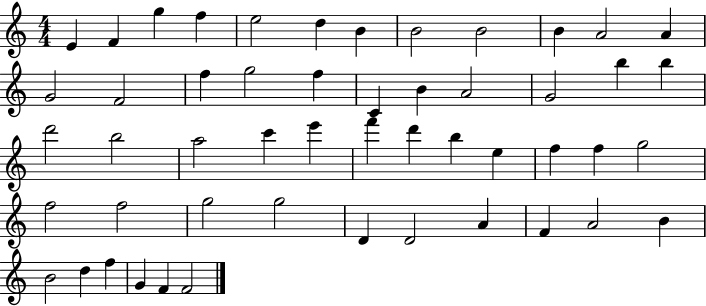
E4/q F4/q G5/q F5/q E5/h D5/q B4/q B4/h B4/h B4/q A4/h A4/q G4/h F4/h F5/q G5/h F5/q C4/q B4/q A4/h G4/h B5/q B5/q D6/h B5/h A5/h C6/q E6/q F6/q D6/q B5/q E5/q F5/q F5/q G5/h F5/h F5/h G5/h G5/h D4/q D4/h A4/q F4/q A4/h B4/q B4/h D5/q F5/q G4/q F4/q F4/h